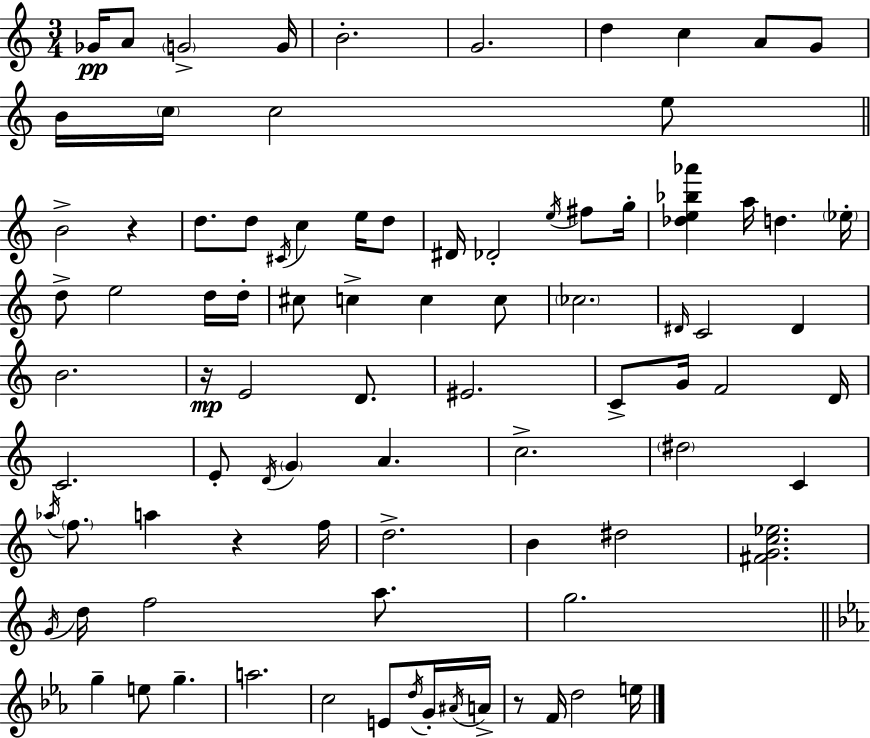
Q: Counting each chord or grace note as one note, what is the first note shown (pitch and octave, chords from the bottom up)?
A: Gb4